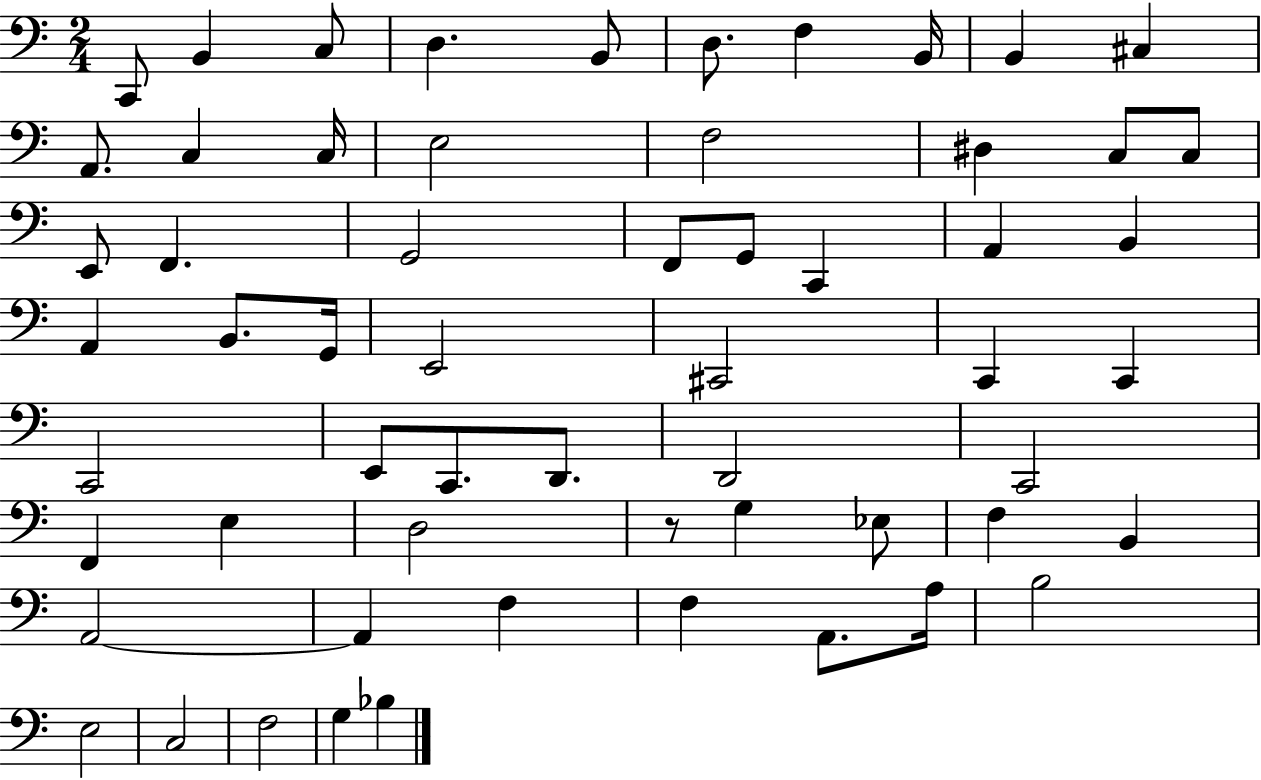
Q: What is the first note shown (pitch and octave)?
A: C2